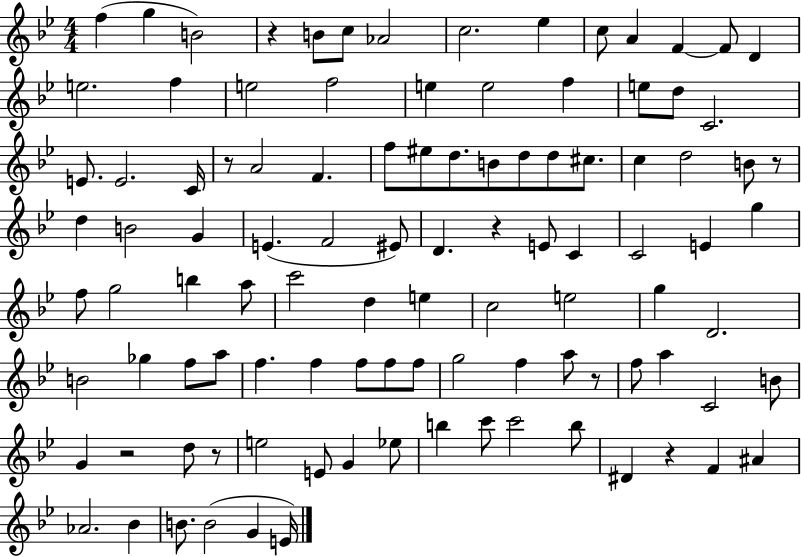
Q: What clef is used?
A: treble